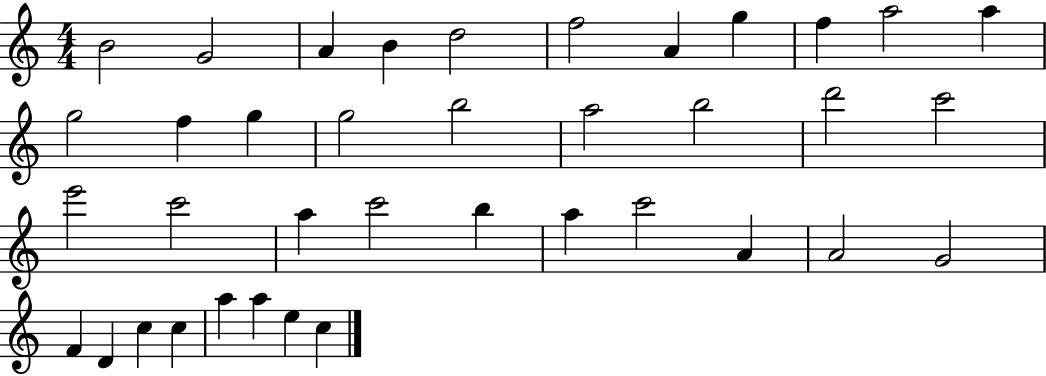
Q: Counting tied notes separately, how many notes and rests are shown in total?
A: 38